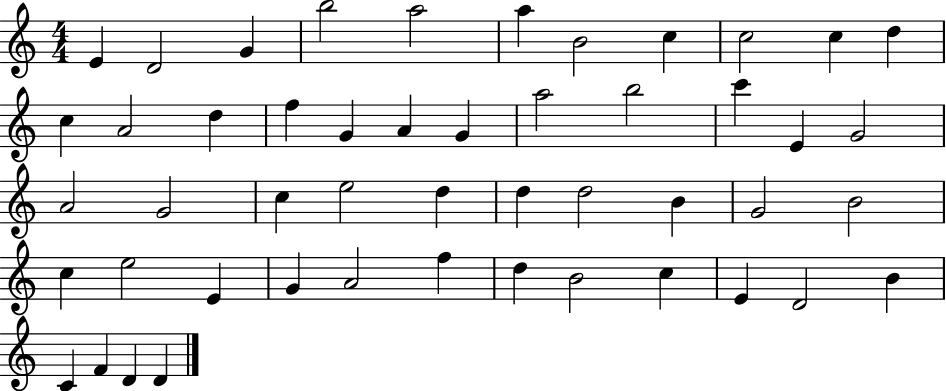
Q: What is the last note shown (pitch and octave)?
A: D4